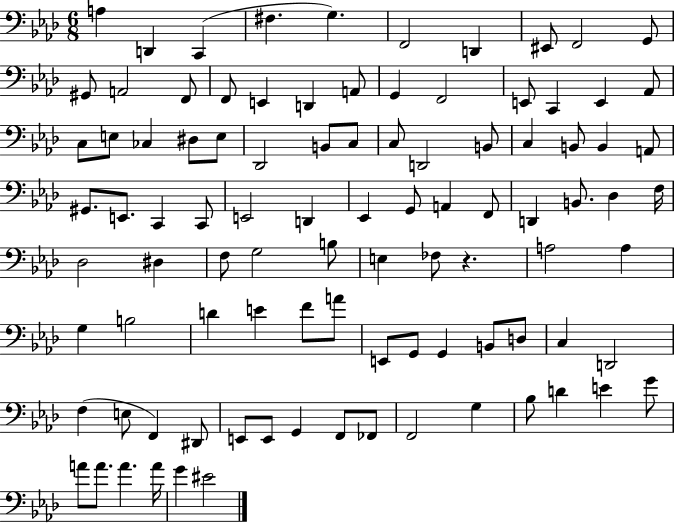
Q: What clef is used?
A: bass